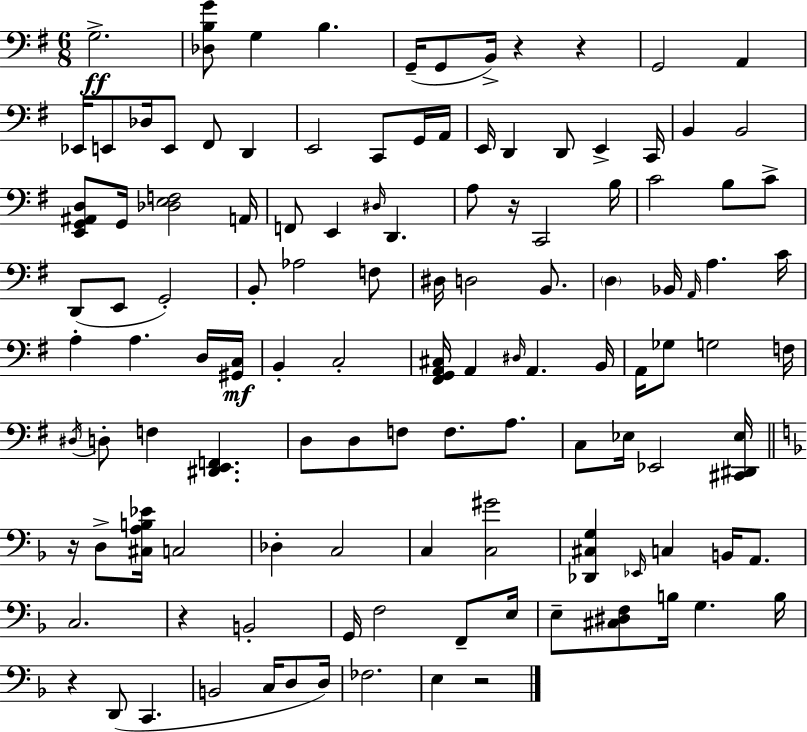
{
  \clef bass
  \numericTimeSignature
  \time 6/8
  \key g \major
  g2.->\ff | <des b g'>8 g4 b4. | g,16--( g,8 b,16->) r4 r4 | g,2 a,4 | \break ees,16 e,8 des16 e,8 fis,8 d,4 | e,2 c,8 g,16 a,16 | e,16 d,4 d,8 e,4-> c,16 | b,4 b,2 | \break <e, g, ais, d>8 g,16 <des e f>2 a,16 | f,8 e,4 \grace { dis16 } d,4. | a8 r16 c,2 b16 | c'2 b8 c'8-> | \break d,8( e,8 g,2-.) | b,8-. aes2 f8 | dis16 d2 b,8. | \parenthesize d4 bes,16 \grace { a,16 } a4. c'16 | \break a4-. a4. d16 <gis, c>16\mf | b,4-. c2-. | <fis, g, a, cis>16 a,4 \grace { dis16 } a,4. b,16 | a,16 ges8 g2 f16 | \break \acciaccatura { dis16 } d8-. f4 <dis, e, f,>4. | d8 d8 f8 f8. a8. | c8 ees16 ees,2 <cis, dis, ees>16 | \bar "||" \break \key f \major r16 d8-> <cis a b ees'>16 c2 | des4-. c2 | c4 <c gis'>2 | <des, cis g>4 \grace { ees,16 } c4 b,16 a,8. | \break c2. | r4 b,2-. | g,16 f2 f,8-- e16 | e8-- <cis dis f>8 b16 g4. b16 | \break r4 d,8( c,4. | b,2 c16 d8 d16) | fes2. | e4 r2 | \break \bar "|."
}